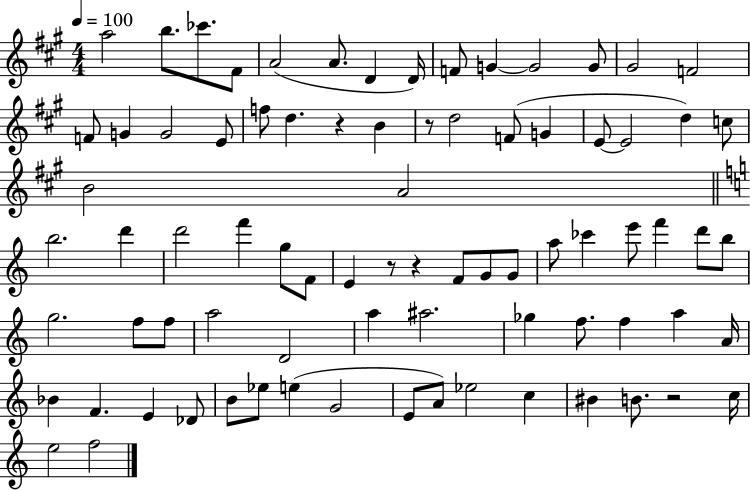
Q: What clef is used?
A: treble